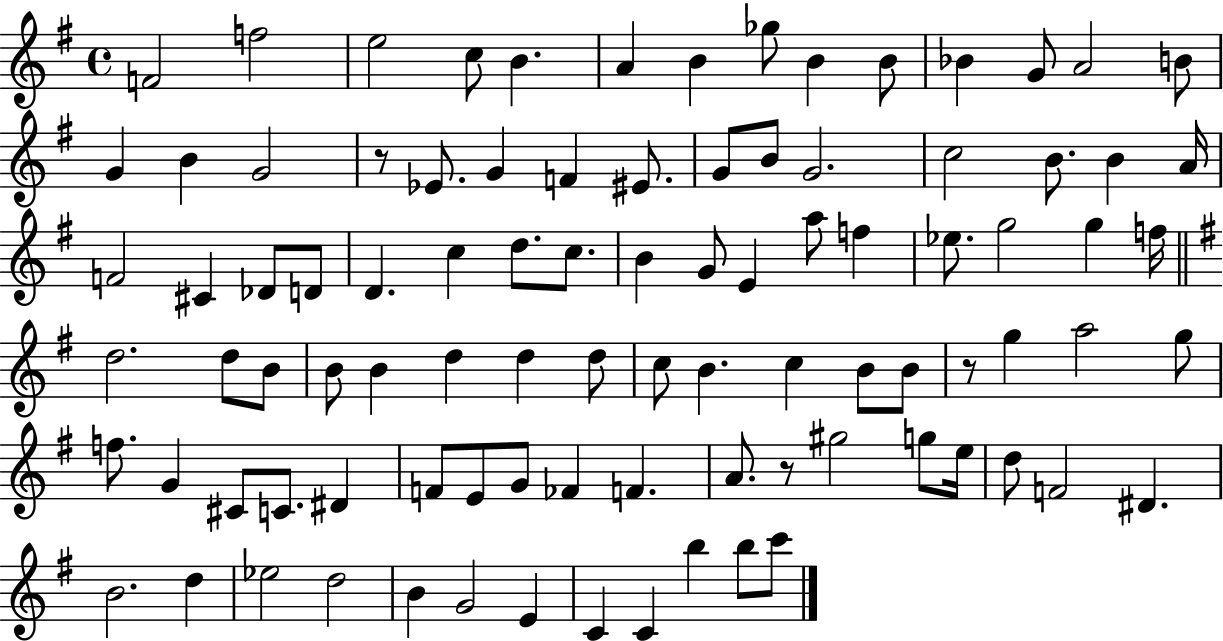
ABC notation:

X:1
T:
M:C
L:1/8
K:G
=F4 =f4 | e4 c B3 | A2 B2 _g B2 B | _B2 G A4 =B |
G2 B2 G4 | z _E3/2 G2 =F2 ^E3/2 | G B G6 | c4 B3/2 B2 A/2 |
=F4 ^C2 _D =D | D3 c2 d3/2 c3/2 | B2 G E2 a =f2 | _e3/2 g4 g2 =f/2 ||
K:G
d6 d B | B B2 d2 d2 d | c B3 c2 B B | z g2 a4 g |
=f3/2 G2 ^C =C3/2 ^D2 | =F E G _F2 =F3 | A3/2 z ^g4 =g e/2 | d =F4 ^D3 |
B6 d2 | _e4 d4 | B2 G4 E2 | C2 C2 b2 b c' |]